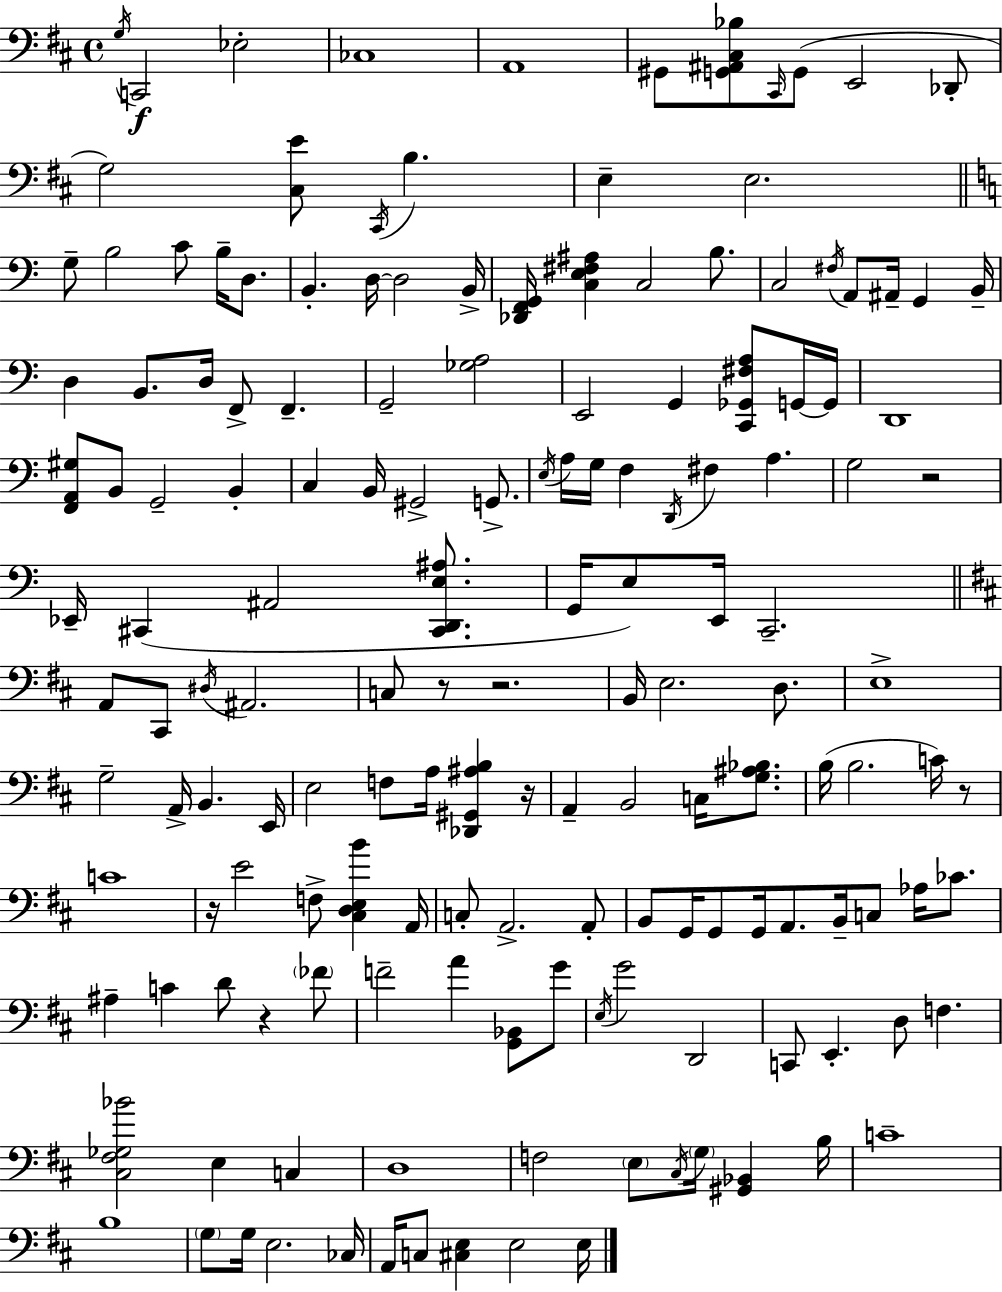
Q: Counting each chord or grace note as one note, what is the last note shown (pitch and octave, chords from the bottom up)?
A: E3